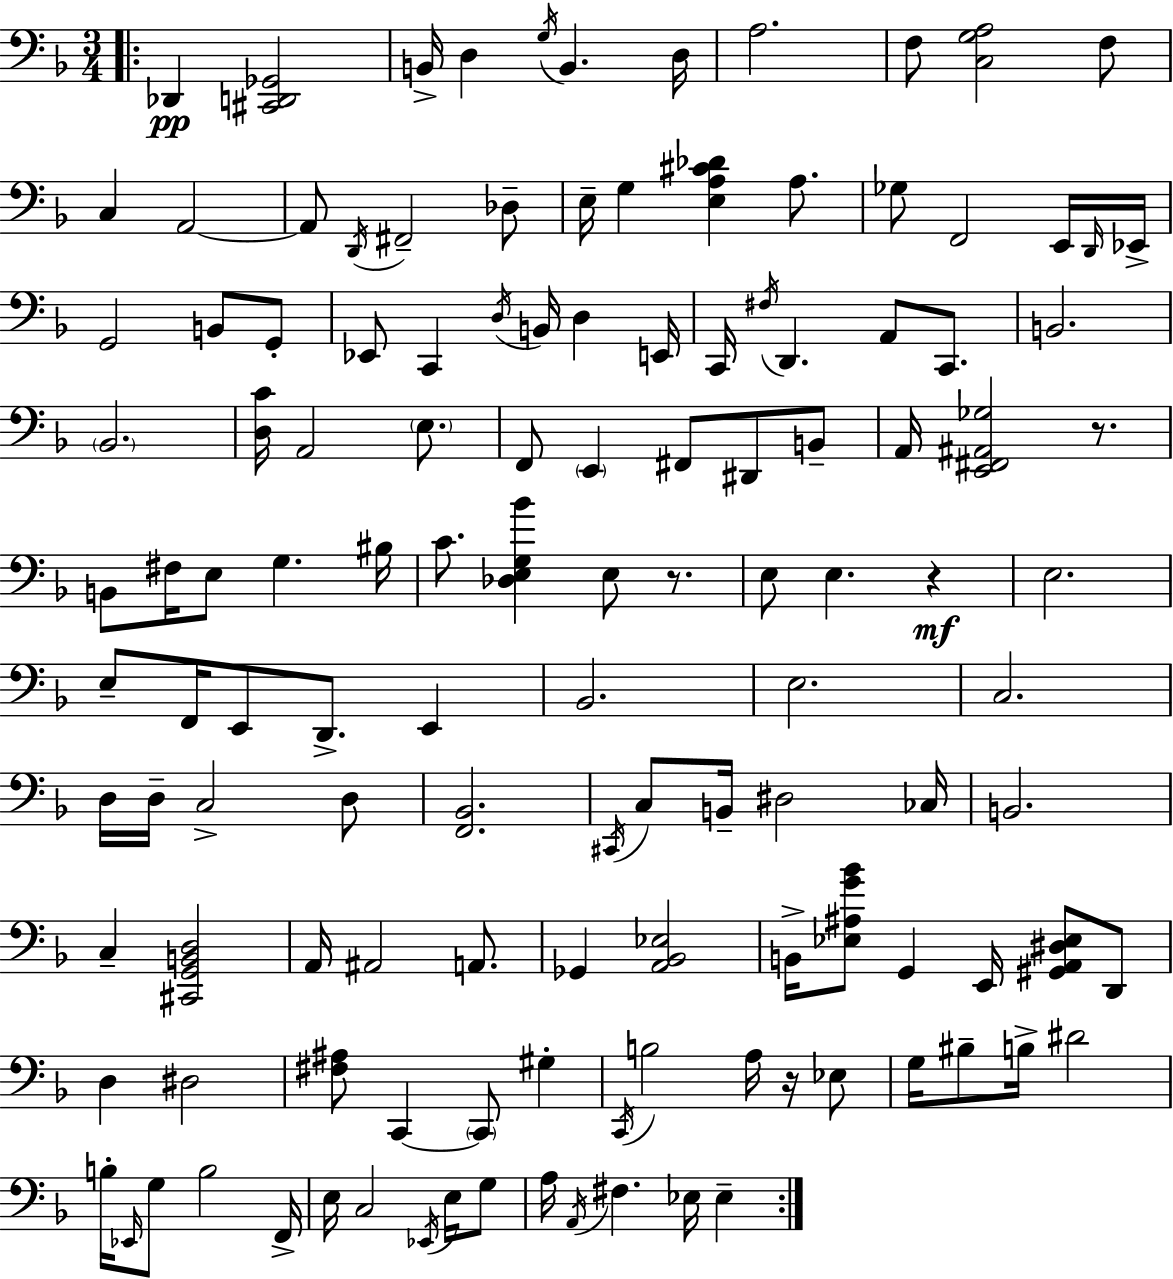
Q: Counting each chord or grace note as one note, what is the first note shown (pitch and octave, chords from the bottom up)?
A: Db2